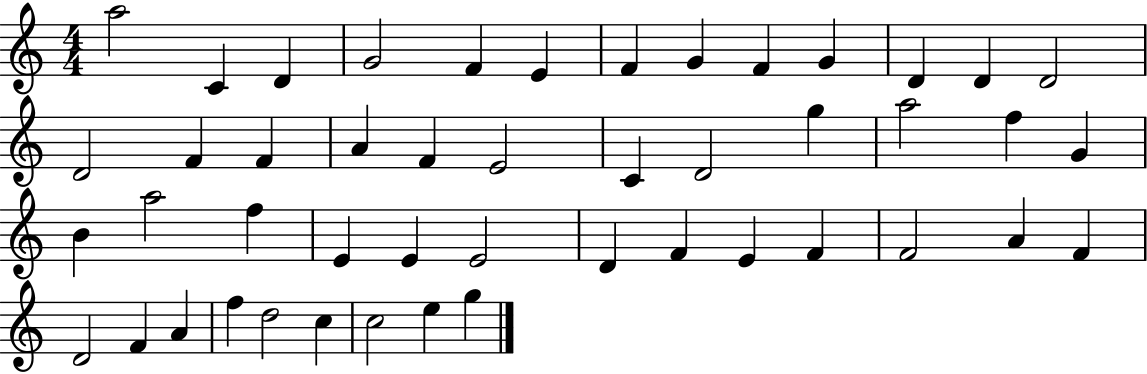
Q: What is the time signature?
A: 4/4